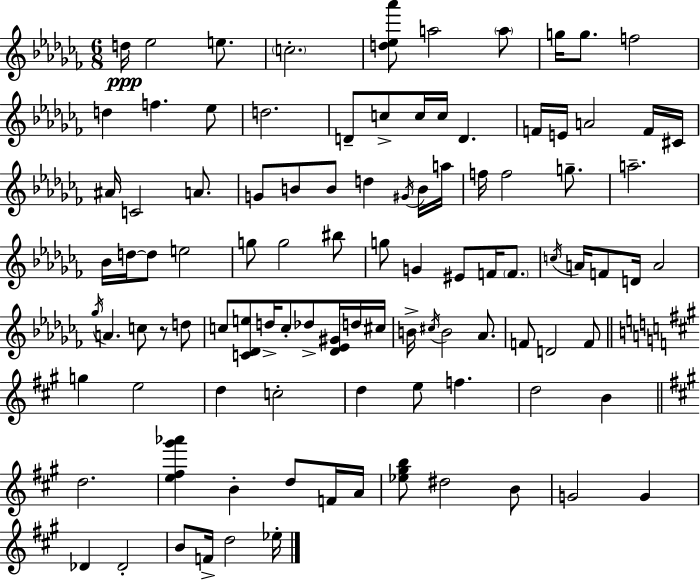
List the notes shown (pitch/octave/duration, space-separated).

D5/s Eb5/h E5/e. C5/h. [D5,Eb5,Ab6]/e A5/h A5/e G5/s G5/e. F5/h D5/q F5/q. Eb5/e D5/h. D4/e C5/e C5/s C5/s D4/q. F4/s E4/s A4/h F4/s C#4/s A#4/s C4/h A4/e. G4/e B4/e B4/e D5/q {G#4/s} B4/s A5/s F5/s F5/h G5/e. A5/h. Bb4/s D5/s D5/e E5/h G5/e G5/h B#5/e G5/e G4/q E#4/e F4/s F4/e. {C5/s} A4/s F4/e D4/s A4/h {Gb5/s} A4/q. C5/e R/e D5/e C5/e [C4,Db4,E5]/e D5/s C5/e Db5/e [Db4,Eb4,G#4]/s D5/s C#5/s B4/s {C#5/s} B4/h Ab4/e. F4/e D4/h F4/e G5/q E5/h D5/q C5/h D5/q E5/e F5/q. D5/h B4/q D5/h. [E5,F#5,G#6,Ab6]/q B4/q D5/e F4/s A4/s [Eb5,G#5,B5]/e D#5/h B4/e G4/h G4/q Db4/q Db4/h B4/e F4/s D5/h Eb5/s